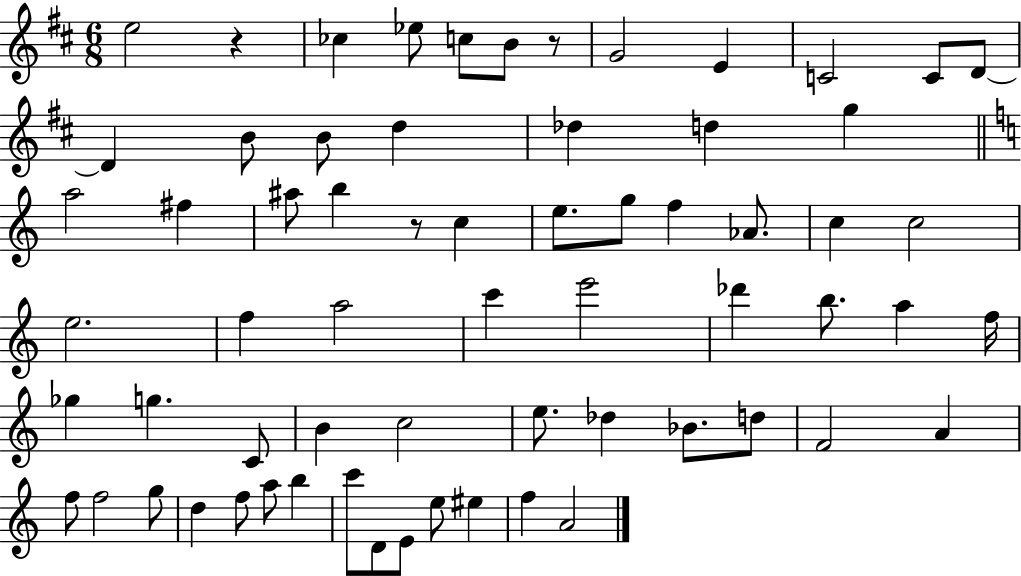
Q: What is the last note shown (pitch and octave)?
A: A4